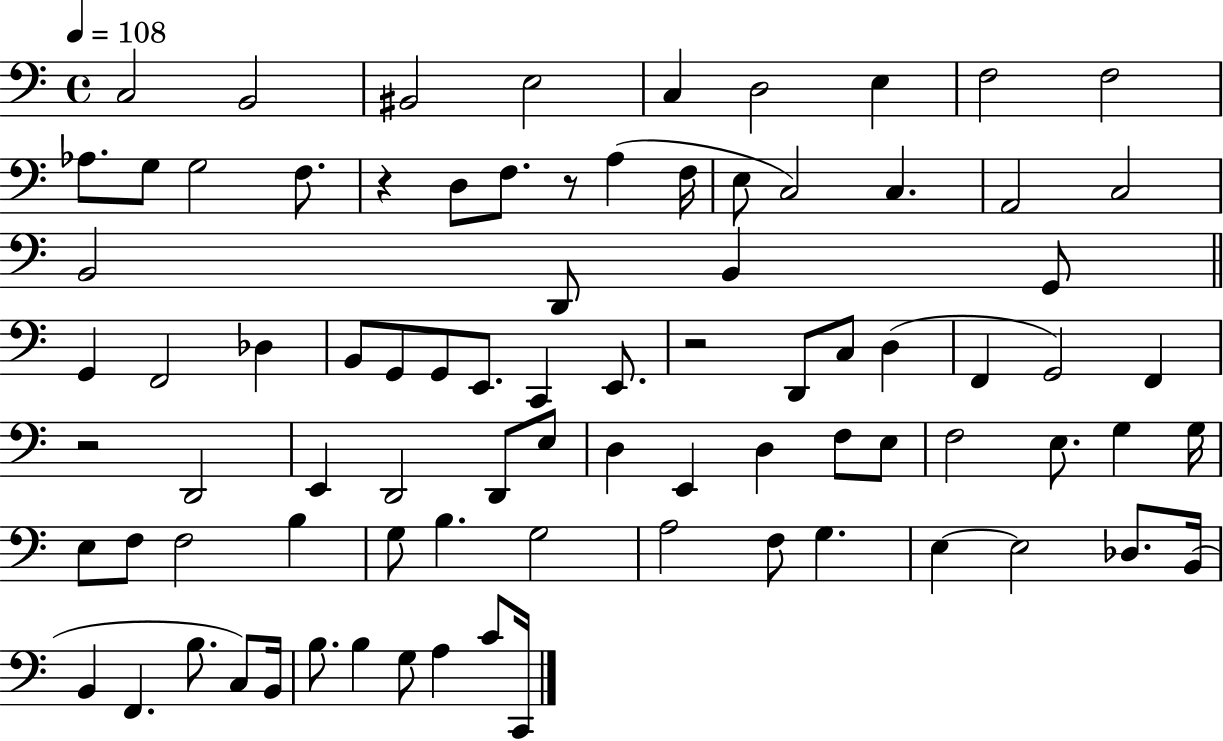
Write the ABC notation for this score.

X:1
T:
M:C
L:1/8
Q:1/4=108
K:C clef=bass
C,4 B,,4 | ^B,,4 E,4 | C,2 D,4 E,2 | F,4 F,4 |
_A,3/2 G, G,4 F,3/2 | z2 D, F,3/2 z (A,2 F,/2 | E, C,4) C,3 | A,,4 C,4 |
B,,4 D,, B,,2 G,, ||
K:Am clef=bass
G,,2 F,,4 _D,2 | B,, G,, G,, E,,3/2 C,,2 E,,3/2 | z4 D,, C, (D,2 | F,,2 G,,4) F,,2 |
z4 D,,4 | E,,2 D,,4 D,, E, | D,2 E,,2 D,2 F, E, | F,4 E,3/2 G,2 G,/2 |
E, F, F,4 B,2 | G, B,3 G,4 | A,4 F, G,3 | E,2- E,4 _D,3/2 (B,,/2 |
B,,2 F,,3 B,3/2 C,) B,,/2 | B,3/2 B,2 G, A,2 C C,,/2 |]